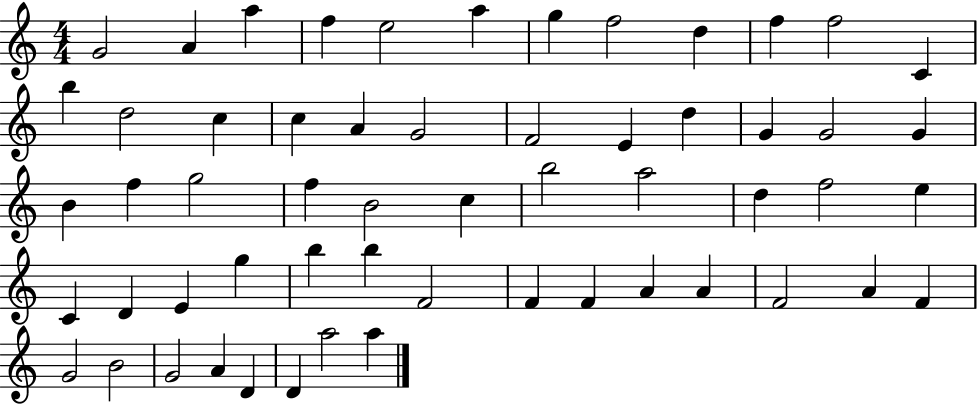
G4/h A4/q A5/q F5/q E5/h A5/q G5/q F5/h D5/q F5/q F5/h C4/q B5/q D5/h C5/q C5/q A4/q G4/h F4/h E4/q D5/q G4/q G4/h G4/q B4/q F5/q G5/h F5/q B4/h C5/q B5/h A5/h D5/q F5/h E5/q C4/q D4/q E4/q G5/q B5/q B5/q F4/h F4/q F4/q A4/q A4/q F4/h A4/q F4/q G4/h B4/h G4/h A4/q D4/q D4/q A5/h A5/q